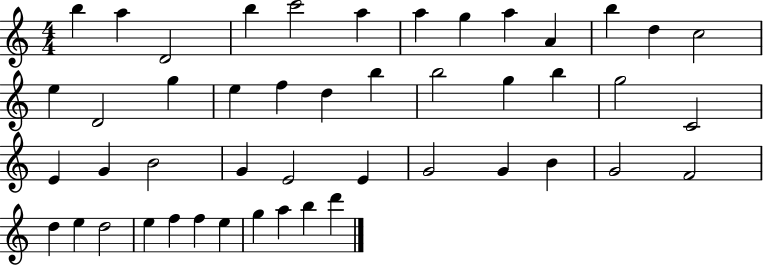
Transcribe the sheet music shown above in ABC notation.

X:1
T:
M:4/4
L:1/8
K:C
b2 a2 D4 | b2 c'4 a2 | a2 g2 a2 A2 | b2 d2 c4 |
e2 D4 g2 | e2 f2 d2 b2 | b4 g2 b2 | g4 C4 |
E2 G2 B4 | G2 E4 E2 | G4 G2 B2 | G4 F4 |
d2 e2 d4 | e2 f2 f2 e2 | g2 a2 b2 d'2 |]